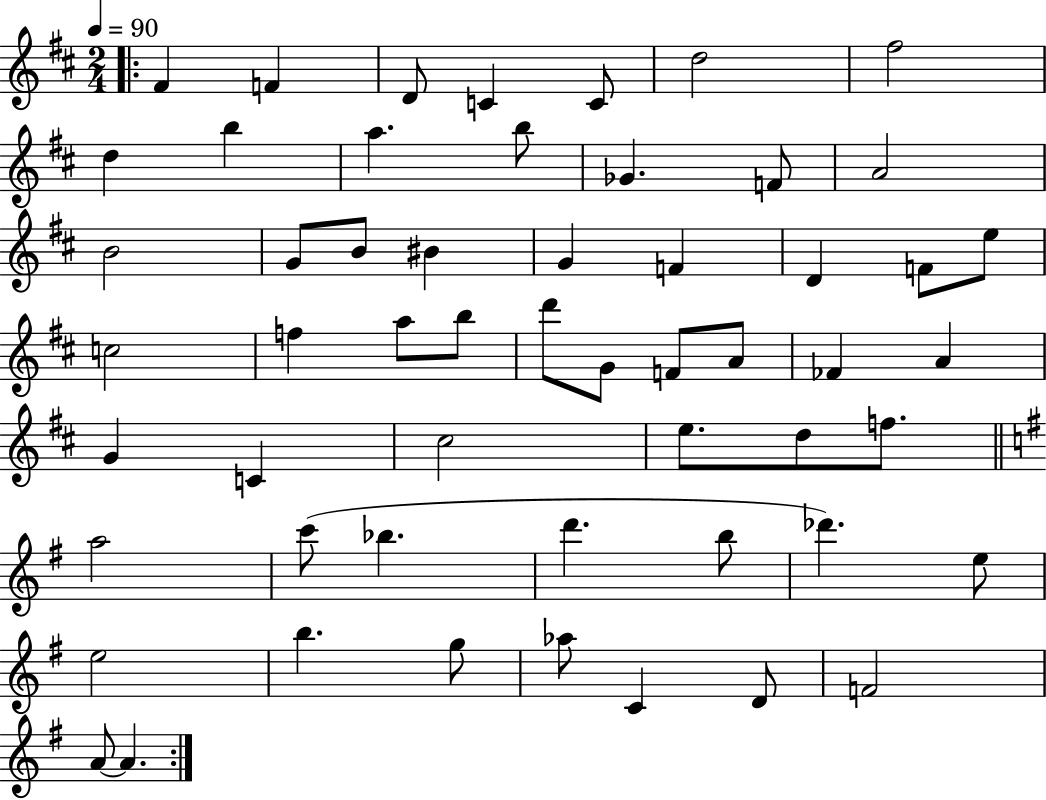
F#4/q F4/q D4/e C4/q C4/e D5/h F#5/h D5/q B5/q A5/q. B5/e Gb4/q. F4/e A4/h B4/h G4/e B4/e B#4/q G4/q F4/q D4/q F4/e E5/e C5/h F5/q A5/e B5/e D6/e G4/e F4/e A4/e Fb4/q A4/q G4/q C4/q C#5/h E5/e. D5/e F5/e. A5/h C6/e Bb5/q. D6/q. B5/e Db6/q. E5/e E5/h B5/q. G5/e Ab5/e C4/q D4/e F4/h A4/e A4/q.